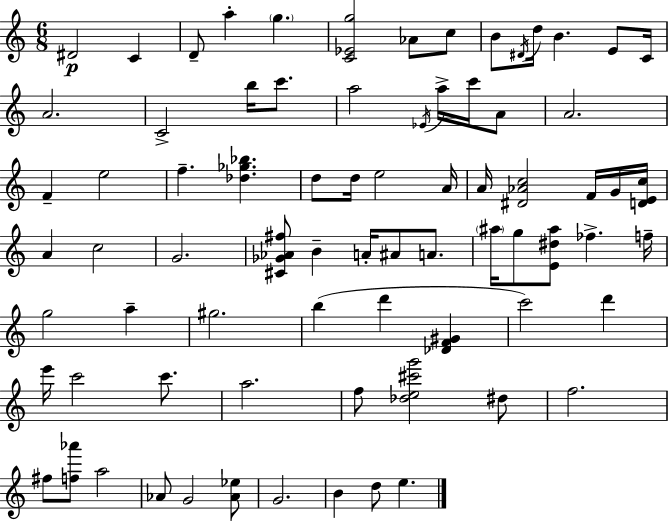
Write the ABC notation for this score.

X:1
T:
M:6/8
L:1/8
K:C
!p!^D4 C2 | !tenuto!D .a2 g3 | [C_Eg]4 _A c | B {/^D/2} =d/2 B3 E C/2 |
A6 | !accent!C4 b/2 c'3/2 | a4 {/_E/2} !accent!a/2 c'/2 A | A6 |
!tenuto!F2 e4 | !tenuto!f3 [_d_g_b]3 | d d/2 e4 A/2 | A/2 [^D_Ac]4 F/2 G/2 [=DEc]/2 |
A2 c4 | G6 | [^C_G_A^f] !tenuto!B2 .=A/2 ^A =A3/2 | ^a/2 g [E^d^a] !accent!_f3 !tenuto!=f/2 |
g4 !tenuto!a2 | ^g6 | (b2 d'2 [_DF^G]2 | c'4) d'2 |
e'/2 c'4 c'3/2 | a6 | f [_de^c'g']4 ^d | f6 |
^f [=f_a'] =a4 | _A G4 [_A_e] | G6 | B2 d e3 |]